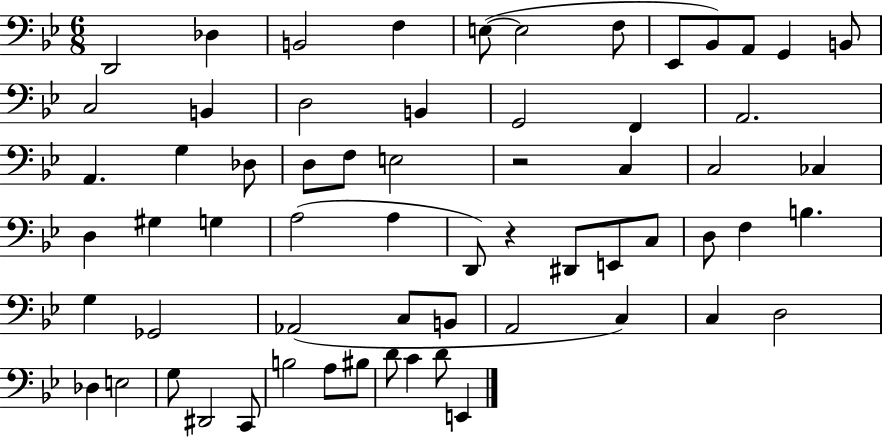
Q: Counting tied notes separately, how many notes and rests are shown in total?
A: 63